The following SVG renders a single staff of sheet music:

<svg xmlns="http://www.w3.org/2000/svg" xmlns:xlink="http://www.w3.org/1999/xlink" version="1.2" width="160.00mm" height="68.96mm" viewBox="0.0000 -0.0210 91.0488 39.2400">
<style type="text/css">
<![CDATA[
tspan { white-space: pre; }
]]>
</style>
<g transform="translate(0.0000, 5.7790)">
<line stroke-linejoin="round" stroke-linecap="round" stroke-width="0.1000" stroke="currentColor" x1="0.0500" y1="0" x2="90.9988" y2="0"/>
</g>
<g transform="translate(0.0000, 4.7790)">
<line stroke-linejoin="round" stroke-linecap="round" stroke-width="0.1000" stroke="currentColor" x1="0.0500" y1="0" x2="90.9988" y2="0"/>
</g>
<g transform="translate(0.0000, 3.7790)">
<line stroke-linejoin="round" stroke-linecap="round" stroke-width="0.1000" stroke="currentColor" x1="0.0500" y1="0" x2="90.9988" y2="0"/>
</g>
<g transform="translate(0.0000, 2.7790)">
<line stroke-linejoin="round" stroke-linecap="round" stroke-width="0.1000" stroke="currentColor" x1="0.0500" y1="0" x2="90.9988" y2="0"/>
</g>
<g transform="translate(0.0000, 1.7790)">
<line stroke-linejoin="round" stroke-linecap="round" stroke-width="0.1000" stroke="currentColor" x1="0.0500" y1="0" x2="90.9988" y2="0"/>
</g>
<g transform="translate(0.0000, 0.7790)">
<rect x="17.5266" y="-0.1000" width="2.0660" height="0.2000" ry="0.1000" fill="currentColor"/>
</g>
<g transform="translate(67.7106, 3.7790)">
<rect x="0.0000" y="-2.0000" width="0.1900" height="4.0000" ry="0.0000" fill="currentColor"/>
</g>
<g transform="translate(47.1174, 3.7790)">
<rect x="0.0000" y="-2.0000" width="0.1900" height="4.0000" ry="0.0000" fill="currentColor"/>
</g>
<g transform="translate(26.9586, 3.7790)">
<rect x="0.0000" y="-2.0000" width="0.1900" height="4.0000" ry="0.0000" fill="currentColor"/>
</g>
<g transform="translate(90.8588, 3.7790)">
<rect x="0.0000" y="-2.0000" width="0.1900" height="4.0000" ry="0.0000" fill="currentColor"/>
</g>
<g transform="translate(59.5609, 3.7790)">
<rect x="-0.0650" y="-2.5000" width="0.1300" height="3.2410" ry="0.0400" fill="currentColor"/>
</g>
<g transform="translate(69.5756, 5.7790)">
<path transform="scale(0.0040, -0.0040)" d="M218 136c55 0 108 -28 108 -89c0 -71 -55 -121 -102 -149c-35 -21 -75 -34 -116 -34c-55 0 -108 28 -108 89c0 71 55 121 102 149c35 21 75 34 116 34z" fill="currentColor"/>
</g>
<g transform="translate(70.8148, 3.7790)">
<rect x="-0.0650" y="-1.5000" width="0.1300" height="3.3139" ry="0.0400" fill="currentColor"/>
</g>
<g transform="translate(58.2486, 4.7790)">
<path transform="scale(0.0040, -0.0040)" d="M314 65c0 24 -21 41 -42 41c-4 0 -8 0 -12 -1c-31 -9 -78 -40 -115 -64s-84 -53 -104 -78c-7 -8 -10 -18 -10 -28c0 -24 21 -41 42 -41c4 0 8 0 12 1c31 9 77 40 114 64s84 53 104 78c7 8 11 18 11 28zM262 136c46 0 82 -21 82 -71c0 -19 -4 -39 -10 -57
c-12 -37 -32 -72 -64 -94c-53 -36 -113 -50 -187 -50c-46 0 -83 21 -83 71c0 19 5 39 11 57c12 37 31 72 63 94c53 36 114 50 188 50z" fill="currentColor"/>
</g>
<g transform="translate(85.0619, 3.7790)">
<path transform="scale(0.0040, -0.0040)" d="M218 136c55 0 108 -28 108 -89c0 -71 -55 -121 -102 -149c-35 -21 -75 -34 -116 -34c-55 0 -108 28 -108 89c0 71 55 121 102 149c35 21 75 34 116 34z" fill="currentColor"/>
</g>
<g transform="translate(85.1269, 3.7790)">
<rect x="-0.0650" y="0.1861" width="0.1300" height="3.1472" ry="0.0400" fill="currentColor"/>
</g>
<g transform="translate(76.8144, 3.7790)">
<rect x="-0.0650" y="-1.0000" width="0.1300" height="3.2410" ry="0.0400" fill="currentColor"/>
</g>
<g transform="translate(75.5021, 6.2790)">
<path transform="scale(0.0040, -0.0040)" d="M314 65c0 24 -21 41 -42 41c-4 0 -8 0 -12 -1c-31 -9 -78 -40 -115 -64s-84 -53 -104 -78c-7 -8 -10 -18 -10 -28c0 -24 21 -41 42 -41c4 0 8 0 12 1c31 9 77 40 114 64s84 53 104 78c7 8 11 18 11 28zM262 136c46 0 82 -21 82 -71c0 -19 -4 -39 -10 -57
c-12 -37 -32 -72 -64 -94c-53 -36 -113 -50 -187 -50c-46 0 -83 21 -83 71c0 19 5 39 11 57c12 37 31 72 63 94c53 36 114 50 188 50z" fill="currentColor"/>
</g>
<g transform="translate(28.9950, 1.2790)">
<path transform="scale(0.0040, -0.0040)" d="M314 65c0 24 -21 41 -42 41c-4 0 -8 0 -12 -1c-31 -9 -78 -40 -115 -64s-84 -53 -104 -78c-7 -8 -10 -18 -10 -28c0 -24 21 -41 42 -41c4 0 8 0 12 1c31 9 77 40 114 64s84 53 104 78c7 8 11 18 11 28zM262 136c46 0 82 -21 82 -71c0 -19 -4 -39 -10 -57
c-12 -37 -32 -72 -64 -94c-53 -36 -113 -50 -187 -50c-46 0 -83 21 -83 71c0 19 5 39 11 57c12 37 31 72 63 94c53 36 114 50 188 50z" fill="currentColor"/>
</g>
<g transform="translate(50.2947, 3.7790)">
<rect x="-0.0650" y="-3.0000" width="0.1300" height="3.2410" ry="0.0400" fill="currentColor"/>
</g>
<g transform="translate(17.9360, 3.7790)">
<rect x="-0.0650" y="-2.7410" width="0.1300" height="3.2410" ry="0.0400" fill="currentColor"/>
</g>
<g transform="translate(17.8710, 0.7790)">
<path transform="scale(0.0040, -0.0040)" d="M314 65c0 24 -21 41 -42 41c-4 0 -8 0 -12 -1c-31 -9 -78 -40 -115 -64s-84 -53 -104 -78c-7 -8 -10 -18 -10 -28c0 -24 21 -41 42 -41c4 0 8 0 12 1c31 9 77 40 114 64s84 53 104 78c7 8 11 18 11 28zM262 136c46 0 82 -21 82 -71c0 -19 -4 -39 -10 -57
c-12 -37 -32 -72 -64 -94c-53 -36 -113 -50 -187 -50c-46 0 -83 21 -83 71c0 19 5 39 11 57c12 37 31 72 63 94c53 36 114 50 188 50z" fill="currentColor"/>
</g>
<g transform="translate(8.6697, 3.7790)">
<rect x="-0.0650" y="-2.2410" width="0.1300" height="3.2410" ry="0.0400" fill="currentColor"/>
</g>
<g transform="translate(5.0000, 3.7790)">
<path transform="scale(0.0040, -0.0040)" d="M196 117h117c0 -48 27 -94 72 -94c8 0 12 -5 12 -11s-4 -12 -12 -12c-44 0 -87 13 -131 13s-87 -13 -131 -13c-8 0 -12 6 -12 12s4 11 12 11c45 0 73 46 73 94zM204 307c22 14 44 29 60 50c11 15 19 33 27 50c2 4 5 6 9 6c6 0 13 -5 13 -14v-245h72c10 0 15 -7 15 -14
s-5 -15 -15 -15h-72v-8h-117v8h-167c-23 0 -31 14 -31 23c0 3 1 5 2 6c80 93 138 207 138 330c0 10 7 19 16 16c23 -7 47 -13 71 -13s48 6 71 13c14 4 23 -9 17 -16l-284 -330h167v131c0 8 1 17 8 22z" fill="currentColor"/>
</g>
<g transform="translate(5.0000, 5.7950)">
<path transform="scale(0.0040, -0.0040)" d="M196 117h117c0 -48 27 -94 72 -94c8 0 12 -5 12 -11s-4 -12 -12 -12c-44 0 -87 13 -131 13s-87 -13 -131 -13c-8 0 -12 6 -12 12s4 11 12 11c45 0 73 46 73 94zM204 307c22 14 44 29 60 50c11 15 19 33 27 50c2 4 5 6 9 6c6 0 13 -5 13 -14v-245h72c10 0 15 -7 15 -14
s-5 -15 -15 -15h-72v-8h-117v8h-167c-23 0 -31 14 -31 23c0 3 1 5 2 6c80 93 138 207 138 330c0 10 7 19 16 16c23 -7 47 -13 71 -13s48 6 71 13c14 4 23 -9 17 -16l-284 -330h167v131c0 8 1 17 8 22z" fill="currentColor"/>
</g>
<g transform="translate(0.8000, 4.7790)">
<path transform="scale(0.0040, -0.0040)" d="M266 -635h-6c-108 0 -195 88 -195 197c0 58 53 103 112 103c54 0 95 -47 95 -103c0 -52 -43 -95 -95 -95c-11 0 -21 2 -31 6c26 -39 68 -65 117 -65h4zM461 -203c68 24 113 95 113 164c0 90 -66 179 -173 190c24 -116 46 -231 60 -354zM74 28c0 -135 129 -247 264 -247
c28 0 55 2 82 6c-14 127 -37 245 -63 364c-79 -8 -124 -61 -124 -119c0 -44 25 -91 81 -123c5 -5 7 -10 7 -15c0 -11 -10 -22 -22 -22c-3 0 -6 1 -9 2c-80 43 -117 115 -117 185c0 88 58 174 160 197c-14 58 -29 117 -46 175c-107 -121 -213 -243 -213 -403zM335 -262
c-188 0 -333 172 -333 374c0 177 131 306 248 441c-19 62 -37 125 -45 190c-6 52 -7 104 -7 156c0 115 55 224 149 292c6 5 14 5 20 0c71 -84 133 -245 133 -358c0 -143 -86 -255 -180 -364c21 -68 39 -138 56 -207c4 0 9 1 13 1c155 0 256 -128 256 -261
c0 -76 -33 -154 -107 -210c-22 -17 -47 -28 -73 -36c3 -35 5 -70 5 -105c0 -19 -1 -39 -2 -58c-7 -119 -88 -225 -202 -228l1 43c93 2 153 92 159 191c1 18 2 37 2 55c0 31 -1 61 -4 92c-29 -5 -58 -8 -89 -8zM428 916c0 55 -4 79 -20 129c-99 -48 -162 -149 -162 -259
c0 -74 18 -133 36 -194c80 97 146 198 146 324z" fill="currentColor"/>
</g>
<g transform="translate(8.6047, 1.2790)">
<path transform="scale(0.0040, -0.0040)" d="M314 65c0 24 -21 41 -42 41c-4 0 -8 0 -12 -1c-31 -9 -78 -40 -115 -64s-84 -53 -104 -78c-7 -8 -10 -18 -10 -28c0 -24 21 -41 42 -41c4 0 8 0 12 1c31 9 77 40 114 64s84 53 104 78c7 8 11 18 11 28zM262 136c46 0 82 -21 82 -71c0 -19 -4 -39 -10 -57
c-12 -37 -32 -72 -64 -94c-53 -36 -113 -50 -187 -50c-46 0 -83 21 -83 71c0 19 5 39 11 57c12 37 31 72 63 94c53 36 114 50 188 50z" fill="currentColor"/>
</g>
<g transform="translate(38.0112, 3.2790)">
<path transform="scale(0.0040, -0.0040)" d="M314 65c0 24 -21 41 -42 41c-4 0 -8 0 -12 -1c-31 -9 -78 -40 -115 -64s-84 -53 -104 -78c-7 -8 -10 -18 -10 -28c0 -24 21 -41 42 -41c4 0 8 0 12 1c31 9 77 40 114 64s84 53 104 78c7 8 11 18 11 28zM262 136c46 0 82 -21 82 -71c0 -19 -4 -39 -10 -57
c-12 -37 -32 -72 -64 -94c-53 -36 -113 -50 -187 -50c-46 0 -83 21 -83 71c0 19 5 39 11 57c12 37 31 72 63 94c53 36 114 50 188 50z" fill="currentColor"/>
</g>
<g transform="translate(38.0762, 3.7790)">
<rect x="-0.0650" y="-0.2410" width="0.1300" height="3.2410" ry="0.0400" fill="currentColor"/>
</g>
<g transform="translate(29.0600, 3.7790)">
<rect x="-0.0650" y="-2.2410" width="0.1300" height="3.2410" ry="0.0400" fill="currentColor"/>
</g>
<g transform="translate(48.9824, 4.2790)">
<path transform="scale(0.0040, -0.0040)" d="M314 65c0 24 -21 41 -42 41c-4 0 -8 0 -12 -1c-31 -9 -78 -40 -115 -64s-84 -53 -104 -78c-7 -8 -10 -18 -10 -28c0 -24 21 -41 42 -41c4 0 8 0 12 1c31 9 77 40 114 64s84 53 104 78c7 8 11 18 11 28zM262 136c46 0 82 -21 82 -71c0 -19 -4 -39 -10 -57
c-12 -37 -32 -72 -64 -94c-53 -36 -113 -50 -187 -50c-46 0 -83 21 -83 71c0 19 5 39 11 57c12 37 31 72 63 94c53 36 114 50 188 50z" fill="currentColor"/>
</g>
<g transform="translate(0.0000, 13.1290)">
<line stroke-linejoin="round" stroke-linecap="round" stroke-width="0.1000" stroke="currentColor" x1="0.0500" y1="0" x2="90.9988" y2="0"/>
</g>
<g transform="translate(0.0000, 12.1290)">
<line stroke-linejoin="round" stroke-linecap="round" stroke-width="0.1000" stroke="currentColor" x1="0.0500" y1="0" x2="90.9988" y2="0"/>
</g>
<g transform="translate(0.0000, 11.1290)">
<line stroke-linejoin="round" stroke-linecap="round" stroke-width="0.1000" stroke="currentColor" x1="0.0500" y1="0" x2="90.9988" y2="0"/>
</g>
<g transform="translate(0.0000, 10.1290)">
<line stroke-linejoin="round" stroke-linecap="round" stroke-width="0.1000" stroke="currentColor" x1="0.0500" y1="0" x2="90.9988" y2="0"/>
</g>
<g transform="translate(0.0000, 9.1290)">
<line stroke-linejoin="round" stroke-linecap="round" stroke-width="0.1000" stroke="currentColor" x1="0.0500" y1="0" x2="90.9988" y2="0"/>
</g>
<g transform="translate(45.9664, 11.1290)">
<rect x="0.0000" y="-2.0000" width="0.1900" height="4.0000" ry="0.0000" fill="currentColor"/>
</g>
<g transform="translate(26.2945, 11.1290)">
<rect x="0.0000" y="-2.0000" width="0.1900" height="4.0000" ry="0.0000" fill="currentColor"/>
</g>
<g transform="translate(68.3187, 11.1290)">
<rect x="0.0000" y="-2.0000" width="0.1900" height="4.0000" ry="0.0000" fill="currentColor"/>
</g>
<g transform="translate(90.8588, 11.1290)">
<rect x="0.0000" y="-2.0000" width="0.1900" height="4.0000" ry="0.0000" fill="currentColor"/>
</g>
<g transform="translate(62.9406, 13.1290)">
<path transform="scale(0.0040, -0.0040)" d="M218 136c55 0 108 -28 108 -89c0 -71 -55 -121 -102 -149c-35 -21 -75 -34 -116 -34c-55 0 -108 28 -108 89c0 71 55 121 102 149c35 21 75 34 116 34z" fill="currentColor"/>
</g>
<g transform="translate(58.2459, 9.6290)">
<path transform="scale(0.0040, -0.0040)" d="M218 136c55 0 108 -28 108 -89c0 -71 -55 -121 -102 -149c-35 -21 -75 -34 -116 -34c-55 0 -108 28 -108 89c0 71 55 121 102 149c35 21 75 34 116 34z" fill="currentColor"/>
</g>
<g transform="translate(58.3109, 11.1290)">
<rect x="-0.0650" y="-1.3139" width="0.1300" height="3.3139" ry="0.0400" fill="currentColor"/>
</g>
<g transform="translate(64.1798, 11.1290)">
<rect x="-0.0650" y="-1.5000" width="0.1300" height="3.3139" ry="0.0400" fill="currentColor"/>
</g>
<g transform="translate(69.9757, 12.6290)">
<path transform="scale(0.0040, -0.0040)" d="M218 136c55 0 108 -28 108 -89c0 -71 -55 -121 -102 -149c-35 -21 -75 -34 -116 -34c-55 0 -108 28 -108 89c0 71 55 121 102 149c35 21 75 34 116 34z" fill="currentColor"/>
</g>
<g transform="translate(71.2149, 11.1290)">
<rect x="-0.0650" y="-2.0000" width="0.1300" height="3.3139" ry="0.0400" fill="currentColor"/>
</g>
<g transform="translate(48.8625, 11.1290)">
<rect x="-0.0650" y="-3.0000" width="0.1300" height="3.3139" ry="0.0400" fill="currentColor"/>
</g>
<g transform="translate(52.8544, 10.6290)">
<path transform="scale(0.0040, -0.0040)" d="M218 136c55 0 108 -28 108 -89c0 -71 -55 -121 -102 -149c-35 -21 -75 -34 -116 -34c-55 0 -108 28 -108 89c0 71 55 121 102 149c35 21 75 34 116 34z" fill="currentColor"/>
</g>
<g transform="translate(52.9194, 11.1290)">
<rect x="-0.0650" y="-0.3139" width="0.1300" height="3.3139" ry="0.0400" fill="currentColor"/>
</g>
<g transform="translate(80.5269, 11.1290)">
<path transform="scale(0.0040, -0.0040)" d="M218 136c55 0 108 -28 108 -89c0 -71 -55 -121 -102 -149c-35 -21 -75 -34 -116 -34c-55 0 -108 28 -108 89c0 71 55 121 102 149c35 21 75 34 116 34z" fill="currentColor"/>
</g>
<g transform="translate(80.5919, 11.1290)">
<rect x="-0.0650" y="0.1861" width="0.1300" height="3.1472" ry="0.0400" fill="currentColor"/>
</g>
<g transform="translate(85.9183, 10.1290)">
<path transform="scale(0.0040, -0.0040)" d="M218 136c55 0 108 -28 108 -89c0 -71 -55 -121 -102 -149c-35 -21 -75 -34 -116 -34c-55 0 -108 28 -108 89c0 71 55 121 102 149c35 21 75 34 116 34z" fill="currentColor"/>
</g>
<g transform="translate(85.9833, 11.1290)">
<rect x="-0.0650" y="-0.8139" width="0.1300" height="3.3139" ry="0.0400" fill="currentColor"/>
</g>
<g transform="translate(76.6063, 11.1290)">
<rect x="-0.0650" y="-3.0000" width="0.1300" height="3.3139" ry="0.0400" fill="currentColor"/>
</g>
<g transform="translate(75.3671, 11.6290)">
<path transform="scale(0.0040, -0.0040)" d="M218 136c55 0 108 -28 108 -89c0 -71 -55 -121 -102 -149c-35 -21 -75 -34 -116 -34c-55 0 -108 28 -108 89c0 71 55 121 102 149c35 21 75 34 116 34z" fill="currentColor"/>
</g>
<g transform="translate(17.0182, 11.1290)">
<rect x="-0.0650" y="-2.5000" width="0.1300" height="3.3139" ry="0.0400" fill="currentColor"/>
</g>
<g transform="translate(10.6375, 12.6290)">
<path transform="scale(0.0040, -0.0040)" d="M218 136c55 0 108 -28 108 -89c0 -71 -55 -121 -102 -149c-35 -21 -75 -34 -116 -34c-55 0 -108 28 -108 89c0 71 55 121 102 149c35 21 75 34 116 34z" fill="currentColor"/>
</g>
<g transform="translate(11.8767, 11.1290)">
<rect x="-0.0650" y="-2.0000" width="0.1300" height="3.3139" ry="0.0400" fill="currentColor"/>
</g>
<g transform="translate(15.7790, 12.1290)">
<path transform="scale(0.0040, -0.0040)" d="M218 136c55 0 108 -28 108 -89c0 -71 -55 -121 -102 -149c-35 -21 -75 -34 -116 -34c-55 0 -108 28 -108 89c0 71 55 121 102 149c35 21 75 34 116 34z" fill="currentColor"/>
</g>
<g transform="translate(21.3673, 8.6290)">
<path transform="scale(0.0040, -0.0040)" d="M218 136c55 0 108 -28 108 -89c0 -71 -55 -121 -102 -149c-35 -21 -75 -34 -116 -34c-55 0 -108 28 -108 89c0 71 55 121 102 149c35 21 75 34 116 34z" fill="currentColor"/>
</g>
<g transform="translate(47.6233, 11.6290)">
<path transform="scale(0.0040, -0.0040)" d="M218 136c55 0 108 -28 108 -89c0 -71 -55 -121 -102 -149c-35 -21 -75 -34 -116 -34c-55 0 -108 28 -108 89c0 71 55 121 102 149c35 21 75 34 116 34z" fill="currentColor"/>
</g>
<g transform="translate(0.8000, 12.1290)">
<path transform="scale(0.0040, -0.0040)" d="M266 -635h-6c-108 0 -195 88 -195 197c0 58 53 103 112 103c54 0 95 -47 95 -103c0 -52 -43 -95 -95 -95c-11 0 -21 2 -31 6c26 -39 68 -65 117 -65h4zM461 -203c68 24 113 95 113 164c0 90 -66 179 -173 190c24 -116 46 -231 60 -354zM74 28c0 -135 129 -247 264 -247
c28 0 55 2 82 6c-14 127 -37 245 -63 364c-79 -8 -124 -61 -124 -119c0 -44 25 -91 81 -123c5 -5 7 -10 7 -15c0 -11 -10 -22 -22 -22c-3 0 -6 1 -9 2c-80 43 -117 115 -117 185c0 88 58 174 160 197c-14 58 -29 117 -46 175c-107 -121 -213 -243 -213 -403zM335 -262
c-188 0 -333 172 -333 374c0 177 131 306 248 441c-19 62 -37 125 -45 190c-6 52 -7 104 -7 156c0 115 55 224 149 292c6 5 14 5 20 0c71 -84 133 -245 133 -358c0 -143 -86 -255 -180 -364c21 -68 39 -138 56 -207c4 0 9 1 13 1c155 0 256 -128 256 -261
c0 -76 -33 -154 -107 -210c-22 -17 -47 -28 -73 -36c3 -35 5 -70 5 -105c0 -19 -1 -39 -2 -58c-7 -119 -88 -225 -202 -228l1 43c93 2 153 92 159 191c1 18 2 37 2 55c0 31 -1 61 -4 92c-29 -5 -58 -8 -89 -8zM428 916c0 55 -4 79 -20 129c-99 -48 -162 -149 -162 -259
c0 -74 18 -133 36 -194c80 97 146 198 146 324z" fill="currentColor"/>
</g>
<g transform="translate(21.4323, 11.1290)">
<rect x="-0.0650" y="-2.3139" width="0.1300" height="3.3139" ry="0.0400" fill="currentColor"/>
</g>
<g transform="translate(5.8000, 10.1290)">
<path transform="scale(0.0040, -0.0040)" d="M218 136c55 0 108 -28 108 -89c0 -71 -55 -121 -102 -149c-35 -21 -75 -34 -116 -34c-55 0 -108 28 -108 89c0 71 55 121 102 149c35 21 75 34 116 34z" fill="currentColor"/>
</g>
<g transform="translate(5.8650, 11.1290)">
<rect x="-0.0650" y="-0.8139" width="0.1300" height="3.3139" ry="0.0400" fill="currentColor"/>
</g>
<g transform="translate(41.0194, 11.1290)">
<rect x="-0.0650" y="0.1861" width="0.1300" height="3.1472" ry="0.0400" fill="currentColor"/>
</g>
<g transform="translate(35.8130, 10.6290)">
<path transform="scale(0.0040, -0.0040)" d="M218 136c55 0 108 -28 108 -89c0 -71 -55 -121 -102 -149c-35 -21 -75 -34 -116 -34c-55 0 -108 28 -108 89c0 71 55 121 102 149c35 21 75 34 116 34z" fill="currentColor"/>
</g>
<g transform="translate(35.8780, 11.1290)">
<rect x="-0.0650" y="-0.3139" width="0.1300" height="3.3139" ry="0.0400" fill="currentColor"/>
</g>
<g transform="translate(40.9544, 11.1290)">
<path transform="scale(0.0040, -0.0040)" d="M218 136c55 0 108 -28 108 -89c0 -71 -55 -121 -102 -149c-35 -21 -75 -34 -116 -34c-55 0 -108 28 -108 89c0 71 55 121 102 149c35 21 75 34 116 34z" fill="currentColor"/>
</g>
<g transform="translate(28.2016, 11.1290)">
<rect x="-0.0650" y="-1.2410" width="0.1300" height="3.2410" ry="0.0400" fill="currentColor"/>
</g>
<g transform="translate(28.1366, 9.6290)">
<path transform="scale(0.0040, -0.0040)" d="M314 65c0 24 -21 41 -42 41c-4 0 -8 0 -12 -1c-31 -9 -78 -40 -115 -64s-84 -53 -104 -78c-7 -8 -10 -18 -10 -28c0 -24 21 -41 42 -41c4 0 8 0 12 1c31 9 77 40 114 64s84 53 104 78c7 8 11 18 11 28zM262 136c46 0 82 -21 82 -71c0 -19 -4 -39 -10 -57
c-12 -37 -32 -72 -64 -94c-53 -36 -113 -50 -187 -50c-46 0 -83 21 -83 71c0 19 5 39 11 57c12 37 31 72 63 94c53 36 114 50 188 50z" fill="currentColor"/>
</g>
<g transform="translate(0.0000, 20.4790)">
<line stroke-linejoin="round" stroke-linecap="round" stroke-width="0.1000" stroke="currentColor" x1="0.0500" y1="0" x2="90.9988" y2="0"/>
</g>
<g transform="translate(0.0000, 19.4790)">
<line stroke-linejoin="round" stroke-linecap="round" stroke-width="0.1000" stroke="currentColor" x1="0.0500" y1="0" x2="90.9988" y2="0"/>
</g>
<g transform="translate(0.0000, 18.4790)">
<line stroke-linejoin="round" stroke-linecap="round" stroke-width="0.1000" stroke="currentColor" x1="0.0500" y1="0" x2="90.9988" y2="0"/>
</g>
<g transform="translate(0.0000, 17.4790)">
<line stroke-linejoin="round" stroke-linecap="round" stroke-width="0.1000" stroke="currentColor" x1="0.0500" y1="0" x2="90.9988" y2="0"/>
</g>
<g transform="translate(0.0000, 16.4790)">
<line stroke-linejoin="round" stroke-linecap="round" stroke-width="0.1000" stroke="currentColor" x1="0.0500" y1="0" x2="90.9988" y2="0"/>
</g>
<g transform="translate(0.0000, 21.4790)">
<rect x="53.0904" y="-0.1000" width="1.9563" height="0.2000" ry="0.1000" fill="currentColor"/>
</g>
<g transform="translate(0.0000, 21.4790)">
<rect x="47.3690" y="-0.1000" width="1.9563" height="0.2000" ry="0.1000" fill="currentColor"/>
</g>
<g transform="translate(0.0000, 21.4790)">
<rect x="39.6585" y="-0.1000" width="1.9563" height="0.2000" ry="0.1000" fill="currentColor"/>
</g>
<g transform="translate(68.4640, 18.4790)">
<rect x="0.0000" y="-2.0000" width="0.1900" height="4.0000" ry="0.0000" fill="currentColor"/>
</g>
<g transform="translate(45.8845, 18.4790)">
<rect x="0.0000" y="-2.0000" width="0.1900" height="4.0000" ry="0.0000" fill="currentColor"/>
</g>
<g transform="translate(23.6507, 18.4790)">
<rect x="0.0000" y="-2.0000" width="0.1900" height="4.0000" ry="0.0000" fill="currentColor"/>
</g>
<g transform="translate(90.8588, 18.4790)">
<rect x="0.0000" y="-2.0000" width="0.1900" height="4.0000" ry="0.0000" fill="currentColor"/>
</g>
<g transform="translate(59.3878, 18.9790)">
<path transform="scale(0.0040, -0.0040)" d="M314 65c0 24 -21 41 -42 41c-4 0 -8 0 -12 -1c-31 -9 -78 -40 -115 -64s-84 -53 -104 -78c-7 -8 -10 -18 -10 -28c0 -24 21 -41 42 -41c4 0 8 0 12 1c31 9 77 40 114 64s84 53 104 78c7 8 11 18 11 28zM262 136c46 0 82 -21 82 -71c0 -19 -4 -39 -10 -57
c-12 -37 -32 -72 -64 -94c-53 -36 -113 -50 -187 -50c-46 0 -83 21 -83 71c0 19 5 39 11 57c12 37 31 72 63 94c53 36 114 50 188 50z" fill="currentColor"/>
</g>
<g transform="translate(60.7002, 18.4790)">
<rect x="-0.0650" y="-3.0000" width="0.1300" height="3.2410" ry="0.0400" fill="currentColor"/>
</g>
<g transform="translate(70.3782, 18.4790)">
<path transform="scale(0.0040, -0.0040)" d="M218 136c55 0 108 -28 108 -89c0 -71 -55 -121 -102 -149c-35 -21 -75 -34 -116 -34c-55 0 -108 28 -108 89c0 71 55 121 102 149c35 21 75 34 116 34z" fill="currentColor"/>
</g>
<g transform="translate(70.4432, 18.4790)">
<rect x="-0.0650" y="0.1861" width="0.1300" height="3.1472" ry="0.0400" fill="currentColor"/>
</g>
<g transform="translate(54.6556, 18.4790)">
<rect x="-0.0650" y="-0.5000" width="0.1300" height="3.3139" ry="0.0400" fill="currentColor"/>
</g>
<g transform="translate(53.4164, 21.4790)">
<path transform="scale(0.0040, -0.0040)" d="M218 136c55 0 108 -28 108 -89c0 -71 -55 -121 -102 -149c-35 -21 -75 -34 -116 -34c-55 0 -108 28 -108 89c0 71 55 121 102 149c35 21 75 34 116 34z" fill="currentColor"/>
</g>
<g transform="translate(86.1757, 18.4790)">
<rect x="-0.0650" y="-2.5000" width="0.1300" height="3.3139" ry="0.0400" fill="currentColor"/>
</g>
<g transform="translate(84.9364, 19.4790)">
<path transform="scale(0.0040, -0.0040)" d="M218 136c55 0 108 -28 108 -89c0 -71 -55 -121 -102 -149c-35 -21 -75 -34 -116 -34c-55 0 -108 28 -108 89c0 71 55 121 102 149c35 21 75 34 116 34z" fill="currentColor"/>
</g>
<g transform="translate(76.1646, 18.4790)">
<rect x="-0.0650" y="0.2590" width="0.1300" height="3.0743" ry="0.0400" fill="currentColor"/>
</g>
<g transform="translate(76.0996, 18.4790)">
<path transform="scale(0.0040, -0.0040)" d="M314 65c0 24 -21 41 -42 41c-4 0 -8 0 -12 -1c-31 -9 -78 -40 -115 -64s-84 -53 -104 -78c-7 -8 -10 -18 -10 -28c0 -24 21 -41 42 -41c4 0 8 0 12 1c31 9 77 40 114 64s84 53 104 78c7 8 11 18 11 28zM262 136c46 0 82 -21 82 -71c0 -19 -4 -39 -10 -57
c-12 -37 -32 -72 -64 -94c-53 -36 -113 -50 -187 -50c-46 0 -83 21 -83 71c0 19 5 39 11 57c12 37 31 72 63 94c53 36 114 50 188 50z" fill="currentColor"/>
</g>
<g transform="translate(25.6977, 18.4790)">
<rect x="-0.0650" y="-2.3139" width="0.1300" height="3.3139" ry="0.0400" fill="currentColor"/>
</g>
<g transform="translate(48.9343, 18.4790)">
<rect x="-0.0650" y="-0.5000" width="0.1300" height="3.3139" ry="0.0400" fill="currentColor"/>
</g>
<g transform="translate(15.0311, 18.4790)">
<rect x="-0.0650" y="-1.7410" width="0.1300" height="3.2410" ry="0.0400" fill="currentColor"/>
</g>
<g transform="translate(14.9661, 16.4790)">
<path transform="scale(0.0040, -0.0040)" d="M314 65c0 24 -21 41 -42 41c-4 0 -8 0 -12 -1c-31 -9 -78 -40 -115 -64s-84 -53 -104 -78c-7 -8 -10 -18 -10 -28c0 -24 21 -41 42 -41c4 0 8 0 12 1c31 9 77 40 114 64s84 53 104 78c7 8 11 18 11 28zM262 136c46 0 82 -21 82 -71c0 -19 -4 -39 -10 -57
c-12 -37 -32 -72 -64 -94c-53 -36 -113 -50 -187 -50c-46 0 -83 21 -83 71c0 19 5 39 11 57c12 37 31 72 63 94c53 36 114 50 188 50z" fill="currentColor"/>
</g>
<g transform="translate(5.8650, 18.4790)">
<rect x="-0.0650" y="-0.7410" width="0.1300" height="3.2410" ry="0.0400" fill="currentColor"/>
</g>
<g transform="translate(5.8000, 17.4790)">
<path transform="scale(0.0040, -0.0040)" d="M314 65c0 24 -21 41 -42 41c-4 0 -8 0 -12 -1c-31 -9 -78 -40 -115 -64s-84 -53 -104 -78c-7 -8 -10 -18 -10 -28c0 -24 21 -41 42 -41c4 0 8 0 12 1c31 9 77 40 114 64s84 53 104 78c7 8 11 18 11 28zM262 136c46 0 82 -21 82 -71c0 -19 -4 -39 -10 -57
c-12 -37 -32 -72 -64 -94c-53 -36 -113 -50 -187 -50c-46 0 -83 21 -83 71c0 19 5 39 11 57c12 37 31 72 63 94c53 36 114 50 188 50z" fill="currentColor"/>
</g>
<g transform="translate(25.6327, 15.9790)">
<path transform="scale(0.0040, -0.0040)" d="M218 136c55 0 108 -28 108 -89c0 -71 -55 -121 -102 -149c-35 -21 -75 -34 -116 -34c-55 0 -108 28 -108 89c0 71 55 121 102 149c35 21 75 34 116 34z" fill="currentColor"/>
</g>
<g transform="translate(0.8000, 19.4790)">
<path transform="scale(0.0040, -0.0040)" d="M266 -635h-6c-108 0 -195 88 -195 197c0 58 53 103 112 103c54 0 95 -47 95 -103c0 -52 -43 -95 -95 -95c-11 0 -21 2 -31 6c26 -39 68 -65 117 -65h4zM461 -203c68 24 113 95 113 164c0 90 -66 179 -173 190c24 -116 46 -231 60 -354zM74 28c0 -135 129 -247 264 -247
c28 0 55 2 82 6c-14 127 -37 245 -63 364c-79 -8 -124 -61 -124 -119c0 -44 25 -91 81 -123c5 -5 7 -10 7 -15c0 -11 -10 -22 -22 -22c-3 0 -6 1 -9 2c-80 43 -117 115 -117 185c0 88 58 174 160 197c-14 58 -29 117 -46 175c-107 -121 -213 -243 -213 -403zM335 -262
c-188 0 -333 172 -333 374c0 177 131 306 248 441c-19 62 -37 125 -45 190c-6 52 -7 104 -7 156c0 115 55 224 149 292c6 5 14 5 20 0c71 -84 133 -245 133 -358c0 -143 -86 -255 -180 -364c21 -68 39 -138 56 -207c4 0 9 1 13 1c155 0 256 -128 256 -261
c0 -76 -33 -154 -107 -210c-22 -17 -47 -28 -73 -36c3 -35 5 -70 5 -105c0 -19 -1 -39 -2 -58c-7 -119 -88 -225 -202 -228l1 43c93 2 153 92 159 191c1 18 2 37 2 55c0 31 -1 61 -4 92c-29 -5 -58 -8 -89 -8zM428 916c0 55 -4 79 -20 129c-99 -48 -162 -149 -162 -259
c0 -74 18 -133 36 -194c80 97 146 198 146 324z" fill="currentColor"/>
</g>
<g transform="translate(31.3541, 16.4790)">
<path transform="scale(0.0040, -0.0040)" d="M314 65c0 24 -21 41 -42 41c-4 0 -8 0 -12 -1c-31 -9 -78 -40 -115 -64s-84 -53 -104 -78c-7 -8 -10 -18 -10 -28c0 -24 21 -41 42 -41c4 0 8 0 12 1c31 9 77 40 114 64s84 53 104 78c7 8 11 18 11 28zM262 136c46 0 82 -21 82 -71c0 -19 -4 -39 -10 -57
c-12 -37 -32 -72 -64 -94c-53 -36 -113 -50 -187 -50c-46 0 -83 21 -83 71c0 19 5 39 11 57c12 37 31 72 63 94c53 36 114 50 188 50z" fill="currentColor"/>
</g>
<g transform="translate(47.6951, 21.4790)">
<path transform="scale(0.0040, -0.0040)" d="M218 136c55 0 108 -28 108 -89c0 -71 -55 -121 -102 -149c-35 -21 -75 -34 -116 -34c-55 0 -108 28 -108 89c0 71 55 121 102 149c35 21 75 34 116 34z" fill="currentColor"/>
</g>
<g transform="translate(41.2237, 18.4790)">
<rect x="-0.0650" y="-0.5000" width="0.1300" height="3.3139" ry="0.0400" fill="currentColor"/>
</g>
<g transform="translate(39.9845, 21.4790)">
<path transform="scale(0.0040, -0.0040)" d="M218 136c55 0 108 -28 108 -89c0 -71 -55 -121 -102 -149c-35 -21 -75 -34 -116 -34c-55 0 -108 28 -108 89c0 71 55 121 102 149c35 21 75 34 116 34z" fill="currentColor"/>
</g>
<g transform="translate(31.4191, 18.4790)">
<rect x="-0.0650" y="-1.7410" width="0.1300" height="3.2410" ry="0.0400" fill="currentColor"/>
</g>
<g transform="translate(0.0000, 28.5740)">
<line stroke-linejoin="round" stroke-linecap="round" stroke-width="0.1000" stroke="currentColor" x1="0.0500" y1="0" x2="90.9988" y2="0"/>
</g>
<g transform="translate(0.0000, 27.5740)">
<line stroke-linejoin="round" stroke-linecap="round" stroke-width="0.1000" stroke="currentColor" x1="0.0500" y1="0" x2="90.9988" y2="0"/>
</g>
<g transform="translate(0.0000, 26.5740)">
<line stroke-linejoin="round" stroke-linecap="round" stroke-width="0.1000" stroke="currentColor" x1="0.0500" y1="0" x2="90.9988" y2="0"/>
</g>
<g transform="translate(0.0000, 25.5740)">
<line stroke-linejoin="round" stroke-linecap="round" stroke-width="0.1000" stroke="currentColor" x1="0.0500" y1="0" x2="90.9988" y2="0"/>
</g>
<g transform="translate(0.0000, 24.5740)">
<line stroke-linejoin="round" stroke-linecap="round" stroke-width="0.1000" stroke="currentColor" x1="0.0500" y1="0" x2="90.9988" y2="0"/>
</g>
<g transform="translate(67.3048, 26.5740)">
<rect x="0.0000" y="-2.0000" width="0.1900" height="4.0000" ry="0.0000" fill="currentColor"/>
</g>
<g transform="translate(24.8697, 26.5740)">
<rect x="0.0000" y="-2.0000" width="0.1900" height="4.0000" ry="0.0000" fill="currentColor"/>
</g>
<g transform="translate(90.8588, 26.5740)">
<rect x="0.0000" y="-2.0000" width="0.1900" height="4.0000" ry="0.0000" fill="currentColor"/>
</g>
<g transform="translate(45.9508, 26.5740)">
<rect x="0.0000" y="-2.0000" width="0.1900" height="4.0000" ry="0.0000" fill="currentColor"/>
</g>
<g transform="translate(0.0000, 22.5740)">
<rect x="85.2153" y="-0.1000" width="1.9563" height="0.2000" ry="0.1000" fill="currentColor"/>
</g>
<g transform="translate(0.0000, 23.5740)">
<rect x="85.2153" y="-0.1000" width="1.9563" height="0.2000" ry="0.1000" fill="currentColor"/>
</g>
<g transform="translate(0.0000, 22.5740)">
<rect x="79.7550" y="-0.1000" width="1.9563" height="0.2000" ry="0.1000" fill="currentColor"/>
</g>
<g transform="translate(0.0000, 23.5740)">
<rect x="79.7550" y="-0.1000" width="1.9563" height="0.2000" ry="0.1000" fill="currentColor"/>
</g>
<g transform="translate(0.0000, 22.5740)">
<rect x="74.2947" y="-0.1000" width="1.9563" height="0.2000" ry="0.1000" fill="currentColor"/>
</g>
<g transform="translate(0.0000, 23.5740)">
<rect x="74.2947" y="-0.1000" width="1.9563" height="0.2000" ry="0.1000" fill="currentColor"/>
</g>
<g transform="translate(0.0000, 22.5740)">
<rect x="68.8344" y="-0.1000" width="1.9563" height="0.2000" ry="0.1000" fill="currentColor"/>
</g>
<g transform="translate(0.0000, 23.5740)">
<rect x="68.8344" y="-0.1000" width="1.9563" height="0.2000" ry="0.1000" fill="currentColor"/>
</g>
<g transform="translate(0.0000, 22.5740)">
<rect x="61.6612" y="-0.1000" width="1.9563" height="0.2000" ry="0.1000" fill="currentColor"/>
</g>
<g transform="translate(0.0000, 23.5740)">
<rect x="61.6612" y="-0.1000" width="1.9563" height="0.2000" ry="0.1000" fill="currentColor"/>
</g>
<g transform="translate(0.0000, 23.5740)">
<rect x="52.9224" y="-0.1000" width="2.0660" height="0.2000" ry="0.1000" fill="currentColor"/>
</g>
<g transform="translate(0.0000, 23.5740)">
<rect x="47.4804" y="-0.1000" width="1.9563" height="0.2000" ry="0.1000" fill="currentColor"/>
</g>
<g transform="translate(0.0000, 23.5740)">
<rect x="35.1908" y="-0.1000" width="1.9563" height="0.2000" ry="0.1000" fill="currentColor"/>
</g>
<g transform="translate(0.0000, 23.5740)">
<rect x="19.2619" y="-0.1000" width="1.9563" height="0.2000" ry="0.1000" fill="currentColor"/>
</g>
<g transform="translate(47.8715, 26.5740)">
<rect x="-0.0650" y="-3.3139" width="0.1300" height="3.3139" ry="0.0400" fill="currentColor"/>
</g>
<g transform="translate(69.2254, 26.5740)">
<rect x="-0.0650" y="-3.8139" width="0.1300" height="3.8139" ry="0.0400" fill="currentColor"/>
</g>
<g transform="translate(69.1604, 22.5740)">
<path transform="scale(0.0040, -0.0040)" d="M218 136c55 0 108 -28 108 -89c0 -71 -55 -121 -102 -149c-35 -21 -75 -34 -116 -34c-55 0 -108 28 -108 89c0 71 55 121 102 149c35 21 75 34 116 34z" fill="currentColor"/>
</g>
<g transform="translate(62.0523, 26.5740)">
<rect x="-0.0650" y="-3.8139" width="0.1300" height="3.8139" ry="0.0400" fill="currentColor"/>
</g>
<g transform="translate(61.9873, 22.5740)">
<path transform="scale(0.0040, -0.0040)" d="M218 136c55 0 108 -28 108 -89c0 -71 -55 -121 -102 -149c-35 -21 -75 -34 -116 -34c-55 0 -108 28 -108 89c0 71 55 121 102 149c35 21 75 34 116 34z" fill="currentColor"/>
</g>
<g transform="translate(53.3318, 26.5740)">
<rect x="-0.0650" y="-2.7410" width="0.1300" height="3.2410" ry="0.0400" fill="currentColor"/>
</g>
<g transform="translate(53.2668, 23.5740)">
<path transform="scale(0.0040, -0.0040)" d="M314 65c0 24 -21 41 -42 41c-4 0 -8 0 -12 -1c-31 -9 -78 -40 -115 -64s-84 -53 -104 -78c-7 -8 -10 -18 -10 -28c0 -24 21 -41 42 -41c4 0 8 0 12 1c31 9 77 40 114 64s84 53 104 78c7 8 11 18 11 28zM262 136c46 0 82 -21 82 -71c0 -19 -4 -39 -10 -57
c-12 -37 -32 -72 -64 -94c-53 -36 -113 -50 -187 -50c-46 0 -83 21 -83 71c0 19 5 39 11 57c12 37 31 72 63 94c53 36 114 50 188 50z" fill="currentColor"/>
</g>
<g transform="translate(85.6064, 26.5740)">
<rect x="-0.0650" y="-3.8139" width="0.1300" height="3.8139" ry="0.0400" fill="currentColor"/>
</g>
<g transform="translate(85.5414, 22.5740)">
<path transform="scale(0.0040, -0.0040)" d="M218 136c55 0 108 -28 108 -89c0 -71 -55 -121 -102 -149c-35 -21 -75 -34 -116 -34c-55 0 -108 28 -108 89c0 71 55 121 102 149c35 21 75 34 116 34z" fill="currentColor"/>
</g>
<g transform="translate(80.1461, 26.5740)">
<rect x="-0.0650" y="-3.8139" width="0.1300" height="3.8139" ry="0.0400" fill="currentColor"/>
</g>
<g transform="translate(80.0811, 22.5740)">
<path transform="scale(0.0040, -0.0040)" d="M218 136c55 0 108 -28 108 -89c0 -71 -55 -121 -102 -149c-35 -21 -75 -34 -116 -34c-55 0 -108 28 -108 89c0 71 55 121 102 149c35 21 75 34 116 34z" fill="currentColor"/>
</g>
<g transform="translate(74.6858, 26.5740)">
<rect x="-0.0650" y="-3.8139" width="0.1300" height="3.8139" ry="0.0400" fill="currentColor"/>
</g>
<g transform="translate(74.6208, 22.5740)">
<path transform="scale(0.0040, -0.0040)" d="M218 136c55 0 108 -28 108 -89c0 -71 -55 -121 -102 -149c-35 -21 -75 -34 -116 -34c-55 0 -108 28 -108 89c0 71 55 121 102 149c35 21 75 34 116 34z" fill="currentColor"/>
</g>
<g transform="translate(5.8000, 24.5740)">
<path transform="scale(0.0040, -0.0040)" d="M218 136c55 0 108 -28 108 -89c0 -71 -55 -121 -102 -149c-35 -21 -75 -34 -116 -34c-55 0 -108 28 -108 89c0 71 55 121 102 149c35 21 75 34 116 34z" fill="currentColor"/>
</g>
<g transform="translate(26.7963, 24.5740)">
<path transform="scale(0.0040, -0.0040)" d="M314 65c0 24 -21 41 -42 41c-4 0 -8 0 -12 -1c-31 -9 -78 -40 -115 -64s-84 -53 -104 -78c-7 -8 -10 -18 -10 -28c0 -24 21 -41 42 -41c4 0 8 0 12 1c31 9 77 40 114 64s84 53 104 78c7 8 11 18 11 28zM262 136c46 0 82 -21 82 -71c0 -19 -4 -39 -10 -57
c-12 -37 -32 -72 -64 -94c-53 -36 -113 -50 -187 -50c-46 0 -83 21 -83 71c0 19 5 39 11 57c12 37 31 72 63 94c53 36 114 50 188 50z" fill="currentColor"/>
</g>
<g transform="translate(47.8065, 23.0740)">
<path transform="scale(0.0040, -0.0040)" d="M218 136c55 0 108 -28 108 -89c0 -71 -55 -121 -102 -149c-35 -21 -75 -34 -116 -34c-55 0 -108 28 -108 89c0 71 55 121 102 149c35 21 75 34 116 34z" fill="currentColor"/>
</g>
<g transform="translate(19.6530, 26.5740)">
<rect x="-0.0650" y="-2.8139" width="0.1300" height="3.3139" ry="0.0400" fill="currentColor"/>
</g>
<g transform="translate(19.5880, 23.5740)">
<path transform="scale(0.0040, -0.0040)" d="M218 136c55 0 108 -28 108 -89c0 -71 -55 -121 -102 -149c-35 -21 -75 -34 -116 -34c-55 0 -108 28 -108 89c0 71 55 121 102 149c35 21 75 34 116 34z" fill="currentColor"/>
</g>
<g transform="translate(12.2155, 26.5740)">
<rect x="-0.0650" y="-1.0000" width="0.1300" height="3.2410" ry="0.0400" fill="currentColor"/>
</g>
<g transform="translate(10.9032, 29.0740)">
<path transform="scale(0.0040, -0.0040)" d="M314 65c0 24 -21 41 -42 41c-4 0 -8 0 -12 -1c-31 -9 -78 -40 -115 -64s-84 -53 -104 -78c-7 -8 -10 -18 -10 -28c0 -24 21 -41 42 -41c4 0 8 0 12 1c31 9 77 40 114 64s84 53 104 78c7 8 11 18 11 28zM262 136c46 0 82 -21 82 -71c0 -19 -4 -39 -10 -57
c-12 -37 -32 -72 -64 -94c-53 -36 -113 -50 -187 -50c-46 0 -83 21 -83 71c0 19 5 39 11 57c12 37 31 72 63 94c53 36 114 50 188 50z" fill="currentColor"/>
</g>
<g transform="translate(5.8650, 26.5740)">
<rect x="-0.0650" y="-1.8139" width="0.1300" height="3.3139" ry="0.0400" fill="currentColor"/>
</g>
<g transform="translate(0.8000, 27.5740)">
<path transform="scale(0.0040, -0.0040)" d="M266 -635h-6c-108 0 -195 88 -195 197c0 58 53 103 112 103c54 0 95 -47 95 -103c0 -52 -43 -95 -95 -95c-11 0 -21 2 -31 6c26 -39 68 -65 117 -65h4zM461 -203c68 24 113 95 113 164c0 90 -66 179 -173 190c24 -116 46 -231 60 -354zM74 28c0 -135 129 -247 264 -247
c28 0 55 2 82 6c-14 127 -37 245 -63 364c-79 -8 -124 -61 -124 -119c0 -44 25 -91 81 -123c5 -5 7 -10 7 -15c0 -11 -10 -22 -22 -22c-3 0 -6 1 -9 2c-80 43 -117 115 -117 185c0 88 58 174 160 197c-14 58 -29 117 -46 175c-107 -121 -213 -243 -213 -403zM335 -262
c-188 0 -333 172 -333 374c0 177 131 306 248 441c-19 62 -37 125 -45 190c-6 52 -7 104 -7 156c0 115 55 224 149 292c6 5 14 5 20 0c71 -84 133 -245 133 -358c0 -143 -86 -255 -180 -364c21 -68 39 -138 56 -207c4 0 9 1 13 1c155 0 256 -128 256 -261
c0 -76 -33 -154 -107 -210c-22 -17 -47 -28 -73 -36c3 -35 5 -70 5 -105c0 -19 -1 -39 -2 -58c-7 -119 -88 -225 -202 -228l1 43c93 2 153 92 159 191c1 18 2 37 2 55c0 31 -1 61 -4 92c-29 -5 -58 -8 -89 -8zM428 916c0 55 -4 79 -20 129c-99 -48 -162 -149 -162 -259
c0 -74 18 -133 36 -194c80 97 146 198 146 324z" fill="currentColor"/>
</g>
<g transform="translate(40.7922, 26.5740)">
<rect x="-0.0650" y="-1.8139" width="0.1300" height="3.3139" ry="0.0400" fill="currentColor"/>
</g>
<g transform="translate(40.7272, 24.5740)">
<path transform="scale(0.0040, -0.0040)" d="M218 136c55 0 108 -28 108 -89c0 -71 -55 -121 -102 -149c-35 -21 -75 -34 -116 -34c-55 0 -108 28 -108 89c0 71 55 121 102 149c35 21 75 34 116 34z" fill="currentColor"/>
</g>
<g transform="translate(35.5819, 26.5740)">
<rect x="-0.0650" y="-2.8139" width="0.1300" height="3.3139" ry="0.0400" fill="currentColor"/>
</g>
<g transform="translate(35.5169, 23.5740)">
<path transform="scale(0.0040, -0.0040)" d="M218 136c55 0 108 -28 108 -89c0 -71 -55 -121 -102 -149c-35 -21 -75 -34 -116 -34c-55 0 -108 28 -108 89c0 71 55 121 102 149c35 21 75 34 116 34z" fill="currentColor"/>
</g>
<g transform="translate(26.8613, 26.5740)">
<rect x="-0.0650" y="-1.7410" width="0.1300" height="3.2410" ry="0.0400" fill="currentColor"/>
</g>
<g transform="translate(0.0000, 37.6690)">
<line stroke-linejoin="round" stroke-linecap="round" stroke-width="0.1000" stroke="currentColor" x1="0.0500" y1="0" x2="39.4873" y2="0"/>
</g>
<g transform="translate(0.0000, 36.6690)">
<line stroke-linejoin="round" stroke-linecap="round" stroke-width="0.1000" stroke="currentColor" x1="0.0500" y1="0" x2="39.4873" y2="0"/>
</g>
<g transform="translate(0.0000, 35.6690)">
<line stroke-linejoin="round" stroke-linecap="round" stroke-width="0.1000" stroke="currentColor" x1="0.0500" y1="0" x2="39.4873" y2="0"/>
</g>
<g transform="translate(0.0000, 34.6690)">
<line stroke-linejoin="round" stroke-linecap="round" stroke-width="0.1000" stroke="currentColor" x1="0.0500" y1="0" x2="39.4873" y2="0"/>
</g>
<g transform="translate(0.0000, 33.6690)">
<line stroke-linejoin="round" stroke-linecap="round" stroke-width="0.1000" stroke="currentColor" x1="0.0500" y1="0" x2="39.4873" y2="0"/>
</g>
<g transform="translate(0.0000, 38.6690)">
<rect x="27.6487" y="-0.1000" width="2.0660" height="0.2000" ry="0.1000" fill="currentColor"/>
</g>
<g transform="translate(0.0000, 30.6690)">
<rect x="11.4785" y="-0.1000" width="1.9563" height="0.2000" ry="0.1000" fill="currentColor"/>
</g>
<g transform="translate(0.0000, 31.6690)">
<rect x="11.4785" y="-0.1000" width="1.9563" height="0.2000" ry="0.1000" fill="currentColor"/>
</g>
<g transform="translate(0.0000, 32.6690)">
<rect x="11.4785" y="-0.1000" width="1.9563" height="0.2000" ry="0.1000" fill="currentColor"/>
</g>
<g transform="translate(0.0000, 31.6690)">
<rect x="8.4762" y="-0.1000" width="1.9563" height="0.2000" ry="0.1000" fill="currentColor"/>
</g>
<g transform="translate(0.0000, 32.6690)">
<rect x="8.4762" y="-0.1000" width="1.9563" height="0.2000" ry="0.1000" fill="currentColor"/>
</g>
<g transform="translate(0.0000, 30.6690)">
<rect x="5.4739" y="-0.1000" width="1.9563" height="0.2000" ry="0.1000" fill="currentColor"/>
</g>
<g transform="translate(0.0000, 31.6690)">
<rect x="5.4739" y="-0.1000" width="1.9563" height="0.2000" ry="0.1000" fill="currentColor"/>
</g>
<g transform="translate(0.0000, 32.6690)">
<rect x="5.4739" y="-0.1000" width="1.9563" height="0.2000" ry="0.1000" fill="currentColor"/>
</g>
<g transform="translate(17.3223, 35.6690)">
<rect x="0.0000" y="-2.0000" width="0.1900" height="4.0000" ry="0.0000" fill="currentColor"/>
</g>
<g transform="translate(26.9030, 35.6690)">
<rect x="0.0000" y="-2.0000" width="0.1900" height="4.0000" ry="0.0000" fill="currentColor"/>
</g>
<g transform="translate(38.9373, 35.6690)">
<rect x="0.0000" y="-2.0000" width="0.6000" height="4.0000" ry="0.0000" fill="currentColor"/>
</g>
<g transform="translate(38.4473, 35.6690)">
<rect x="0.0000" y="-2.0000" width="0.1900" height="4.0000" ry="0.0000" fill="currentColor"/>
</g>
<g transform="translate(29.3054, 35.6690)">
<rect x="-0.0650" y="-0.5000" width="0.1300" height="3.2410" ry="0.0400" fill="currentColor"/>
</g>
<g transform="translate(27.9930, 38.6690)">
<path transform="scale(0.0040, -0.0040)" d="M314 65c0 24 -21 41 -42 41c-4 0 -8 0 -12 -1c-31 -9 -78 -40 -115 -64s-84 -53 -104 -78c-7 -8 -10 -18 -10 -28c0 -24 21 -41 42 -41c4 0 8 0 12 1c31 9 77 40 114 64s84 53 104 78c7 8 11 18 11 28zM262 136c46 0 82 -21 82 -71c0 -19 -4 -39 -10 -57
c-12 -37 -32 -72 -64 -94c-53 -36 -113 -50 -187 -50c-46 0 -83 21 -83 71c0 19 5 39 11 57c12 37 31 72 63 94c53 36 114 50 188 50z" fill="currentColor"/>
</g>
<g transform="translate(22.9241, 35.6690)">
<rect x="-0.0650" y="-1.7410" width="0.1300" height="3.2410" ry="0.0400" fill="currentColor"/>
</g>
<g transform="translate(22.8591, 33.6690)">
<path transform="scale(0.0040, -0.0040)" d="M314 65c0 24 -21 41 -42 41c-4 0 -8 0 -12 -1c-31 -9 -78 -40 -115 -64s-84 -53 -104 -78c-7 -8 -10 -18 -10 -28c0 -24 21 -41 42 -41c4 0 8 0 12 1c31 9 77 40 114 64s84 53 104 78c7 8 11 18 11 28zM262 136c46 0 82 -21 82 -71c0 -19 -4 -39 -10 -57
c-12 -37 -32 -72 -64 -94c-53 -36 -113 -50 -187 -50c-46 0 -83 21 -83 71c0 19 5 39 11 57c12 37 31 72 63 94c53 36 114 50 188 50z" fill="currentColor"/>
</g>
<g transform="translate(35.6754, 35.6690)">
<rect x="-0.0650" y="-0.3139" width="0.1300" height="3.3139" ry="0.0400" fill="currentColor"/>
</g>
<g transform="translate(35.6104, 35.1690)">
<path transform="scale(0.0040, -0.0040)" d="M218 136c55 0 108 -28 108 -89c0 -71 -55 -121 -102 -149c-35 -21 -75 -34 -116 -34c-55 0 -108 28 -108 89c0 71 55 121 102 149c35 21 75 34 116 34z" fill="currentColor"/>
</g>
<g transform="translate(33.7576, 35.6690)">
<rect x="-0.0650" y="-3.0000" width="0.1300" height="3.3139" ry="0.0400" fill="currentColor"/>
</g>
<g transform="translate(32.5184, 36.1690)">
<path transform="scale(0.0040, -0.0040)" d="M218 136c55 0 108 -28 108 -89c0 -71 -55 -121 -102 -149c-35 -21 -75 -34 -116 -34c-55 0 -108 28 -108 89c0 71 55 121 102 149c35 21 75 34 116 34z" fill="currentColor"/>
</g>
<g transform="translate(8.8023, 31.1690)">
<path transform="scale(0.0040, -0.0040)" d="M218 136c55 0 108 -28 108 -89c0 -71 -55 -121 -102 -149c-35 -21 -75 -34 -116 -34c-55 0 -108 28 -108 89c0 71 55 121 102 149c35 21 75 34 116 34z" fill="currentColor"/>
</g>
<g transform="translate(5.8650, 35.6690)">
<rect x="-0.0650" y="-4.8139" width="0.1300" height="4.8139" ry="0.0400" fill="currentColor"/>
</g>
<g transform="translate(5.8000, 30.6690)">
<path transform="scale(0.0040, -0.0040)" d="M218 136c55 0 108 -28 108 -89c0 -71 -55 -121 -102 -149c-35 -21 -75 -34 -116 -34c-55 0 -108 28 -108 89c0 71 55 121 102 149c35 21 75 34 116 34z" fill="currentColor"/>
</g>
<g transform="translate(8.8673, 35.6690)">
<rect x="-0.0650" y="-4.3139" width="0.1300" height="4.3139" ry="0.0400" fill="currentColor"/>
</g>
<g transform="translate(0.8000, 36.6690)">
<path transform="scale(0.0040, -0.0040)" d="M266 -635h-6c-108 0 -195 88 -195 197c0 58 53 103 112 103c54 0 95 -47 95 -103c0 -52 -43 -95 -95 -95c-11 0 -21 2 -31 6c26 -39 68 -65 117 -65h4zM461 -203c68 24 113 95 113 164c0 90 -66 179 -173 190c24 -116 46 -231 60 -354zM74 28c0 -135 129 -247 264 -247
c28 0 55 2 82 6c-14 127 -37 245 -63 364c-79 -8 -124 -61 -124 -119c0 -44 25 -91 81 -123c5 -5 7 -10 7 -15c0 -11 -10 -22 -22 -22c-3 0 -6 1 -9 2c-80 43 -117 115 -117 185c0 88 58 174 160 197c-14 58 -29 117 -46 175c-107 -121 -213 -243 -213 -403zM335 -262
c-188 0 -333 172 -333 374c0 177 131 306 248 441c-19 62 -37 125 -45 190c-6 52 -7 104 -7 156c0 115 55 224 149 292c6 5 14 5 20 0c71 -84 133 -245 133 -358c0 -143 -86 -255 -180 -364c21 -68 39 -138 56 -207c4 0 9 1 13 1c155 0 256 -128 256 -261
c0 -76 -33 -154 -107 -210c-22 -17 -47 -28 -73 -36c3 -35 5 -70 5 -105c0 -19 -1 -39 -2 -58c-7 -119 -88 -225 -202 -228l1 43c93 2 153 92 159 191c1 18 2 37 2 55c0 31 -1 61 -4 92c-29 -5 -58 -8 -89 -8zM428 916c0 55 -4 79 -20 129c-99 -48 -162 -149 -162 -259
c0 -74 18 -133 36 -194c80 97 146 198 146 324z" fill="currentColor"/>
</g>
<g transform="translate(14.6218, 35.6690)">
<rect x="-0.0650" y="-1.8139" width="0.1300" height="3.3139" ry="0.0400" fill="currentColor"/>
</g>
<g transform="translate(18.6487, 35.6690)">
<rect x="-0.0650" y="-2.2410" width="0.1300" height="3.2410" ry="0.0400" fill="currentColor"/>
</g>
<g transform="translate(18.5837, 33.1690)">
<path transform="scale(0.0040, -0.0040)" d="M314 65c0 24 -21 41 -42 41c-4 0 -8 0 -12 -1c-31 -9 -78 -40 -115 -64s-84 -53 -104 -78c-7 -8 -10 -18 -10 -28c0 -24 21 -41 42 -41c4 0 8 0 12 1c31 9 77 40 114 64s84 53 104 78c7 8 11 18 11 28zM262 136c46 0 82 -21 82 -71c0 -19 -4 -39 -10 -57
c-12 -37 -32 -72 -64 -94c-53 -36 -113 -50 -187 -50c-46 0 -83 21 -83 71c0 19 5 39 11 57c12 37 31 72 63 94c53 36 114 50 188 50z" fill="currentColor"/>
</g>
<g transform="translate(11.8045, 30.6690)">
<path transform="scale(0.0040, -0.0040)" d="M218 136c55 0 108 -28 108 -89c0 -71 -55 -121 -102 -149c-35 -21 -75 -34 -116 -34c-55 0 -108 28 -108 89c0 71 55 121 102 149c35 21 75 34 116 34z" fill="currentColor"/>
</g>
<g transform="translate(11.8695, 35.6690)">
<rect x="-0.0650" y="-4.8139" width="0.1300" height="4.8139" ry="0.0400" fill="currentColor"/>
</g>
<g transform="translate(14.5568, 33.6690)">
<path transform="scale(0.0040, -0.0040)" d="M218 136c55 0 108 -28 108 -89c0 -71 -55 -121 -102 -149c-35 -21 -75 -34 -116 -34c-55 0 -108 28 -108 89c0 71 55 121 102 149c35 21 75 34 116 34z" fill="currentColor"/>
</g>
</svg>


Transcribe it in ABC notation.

X:1
T:
M:4/4
L:1/8
K:C
g4 a4 | g4 c4 | A4 G4 | E2 D4 B2 |
d2 F2 G2 g2 | e4 c2 B2 | A2 c2 e2 E2 | F2 A2 B2 d2 |
d4 f4 | g2 f4 C2 | C2 C2 A4 | B2 B4 G2 |
f2 D4 a2 | f4 a2 f2 | b2 a4 c'2 | c'2 c'2 c'2 c'2 |
e'2 d'2 e'2 f2 | g4 f4 | C4 A2 c2 |]